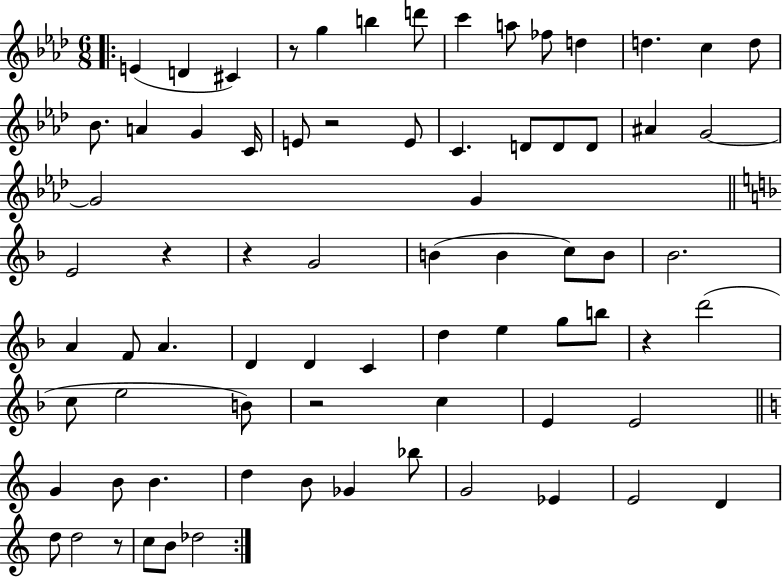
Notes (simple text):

E4/q D4/q C#4/q R/e G5/q B5/q D6/e C6/q A5/e Fb5/e D5/q D5/q. C5/q D5/e Bb4/e. A4/q G4/q C4/s E4/e R/h E4/e C4/q. D4/e D4/e D4/e A#4/q G4/h G4/h G4/q E4/h R/q R/q G4/h B4/q B4/q C5/e B4/e Bb4/h. A4/q F4/e A4/q. D4/q D4/q C4/q D5/q E5/q G5/e B5/e R/q D6/h C5/e E5/h B4/e R/h C5/q E4/q E4/h G4/q B4/e B4/q. D5/q B4/e Gb4/q Bb5/e G4/h Eb4/q E4/h D4/q D5/e D5/h R/e C5/e B4/e Db5/h